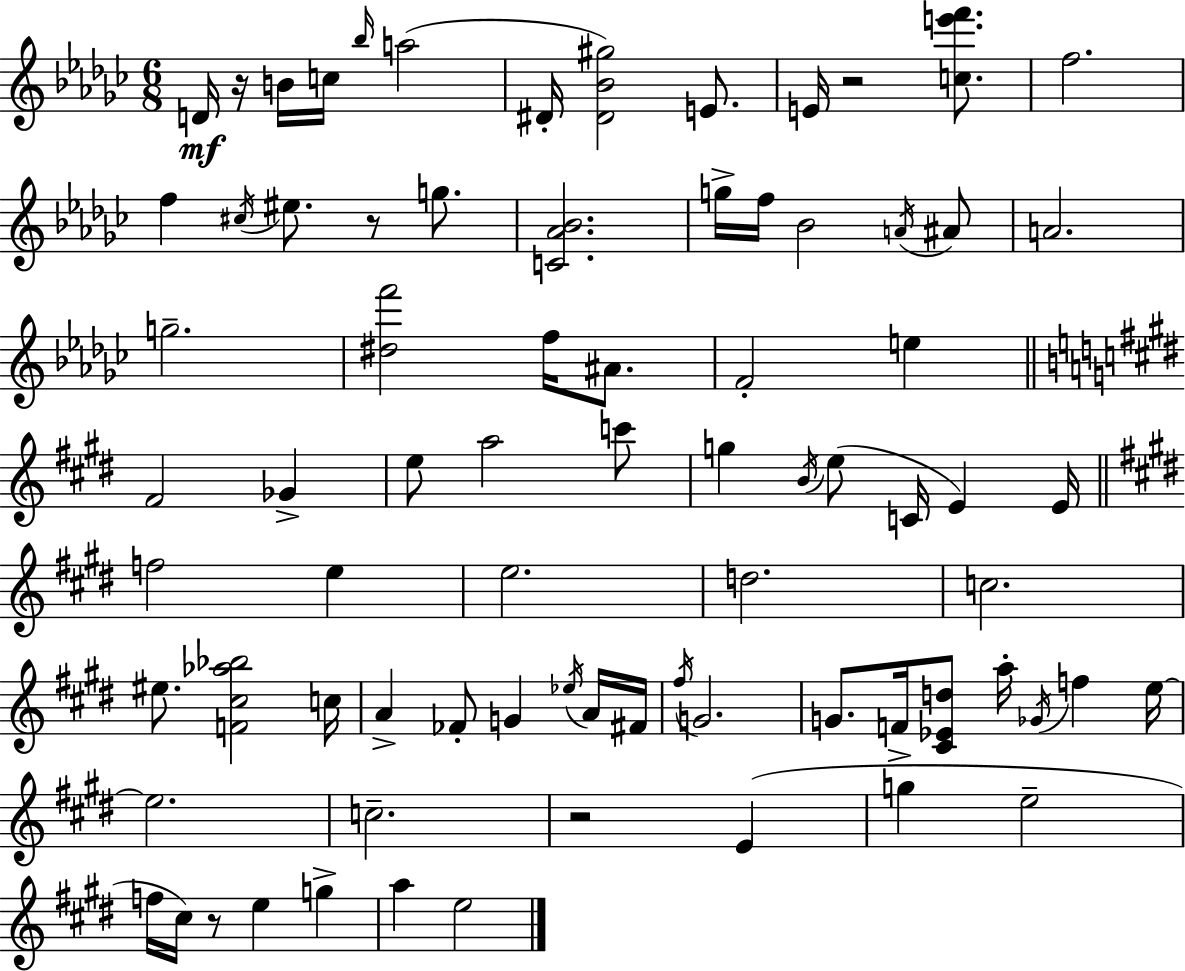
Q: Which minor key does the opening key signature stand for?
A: Eb minor